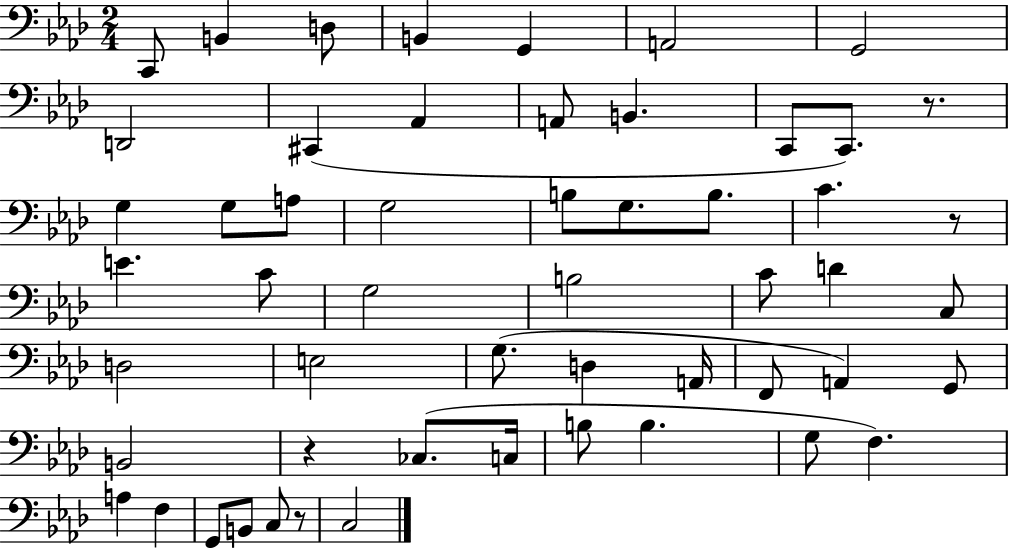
C2/e B2/q D3/e B2/q G2/q A2/h G2/h D2/h C#2/q Ab2/q A2/e B2/q. C2/e C2/e. R/e. G3/q G3/e A3/e G3/h B3/e G3/e. B3/e. C4/q. R/e E4/q. C4/e G3/h B3/h C4/e D4/q C3/e D3/h E3/h G3/e. D3/q A2/s F2/e A2/q G2/e B2/h R/q Cb3/e. C3/s B3/e B3/q. G3/e F3/q. A3/q F3/q G2/e B2/e C3/e R/e C3/h